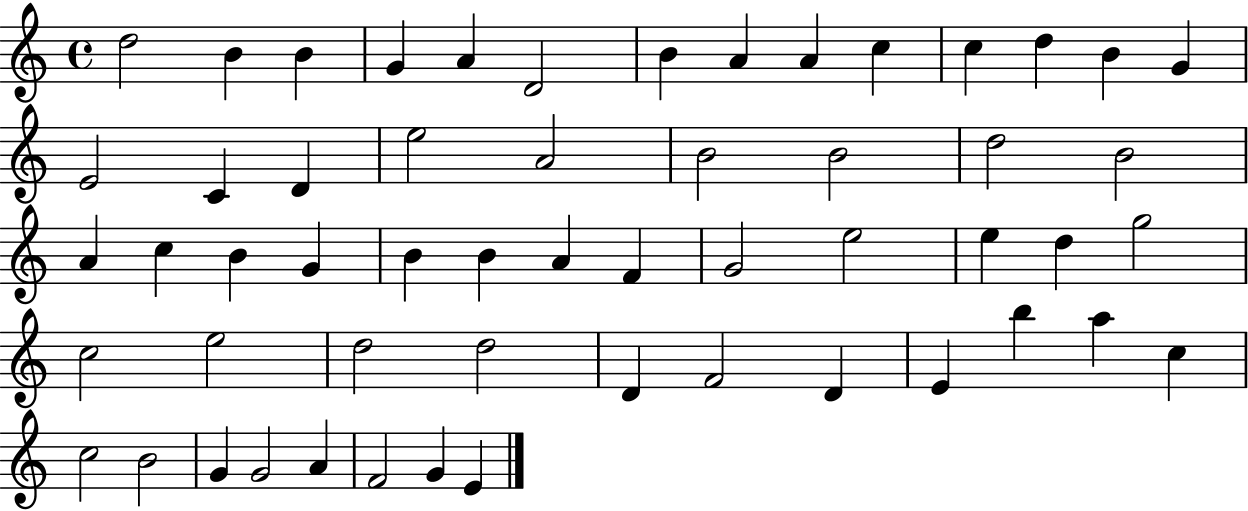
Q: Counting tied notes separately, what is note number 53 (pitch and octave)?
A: F4